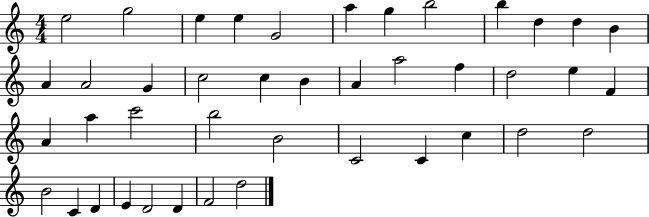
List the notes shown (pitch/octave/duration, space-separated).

E5/h G5/h E5/q E5/q G4/h A5/q G5/q B5/h B5/q D5/q D5/q B4/q A4/q A4/h G4/q C5/h C5/q B4/q A4/q A5/h F5/q D5/h E5/q F4/q A4/q A5/q C6/h B5/h B4/h C4/h C4/q C5/q D5/h D5/h B4/h C4/q D4/q E4/q D4/h D4/q F4/h D5/h